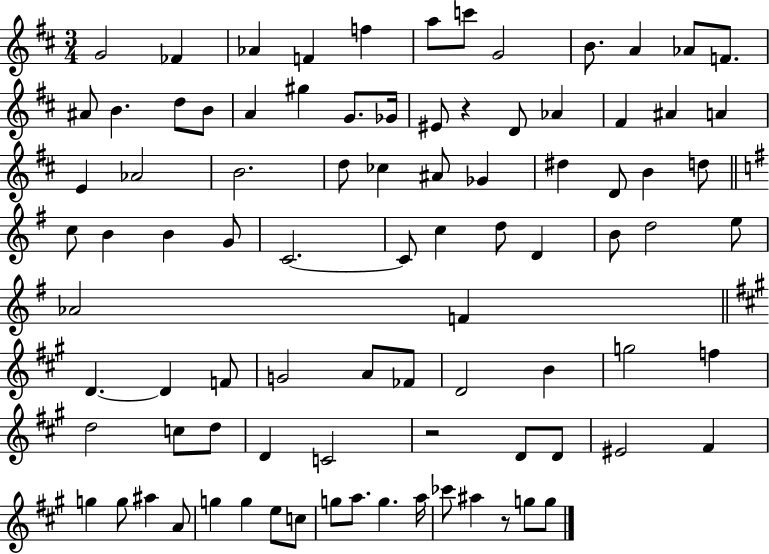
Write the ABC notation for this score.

X:1
T:
M:3/4
L:1/8
K:D
G4 _F2 | _A2 =F2 =f2 | a =c' G4 | B3/2 A2 _A =F3/2 |
^A B3 d B | A2 ^g2 =G3/2 _G/2 | ^E z2 D _A2 | F2 ^A2 =A2 |
E2 _A4 | B6 | d _c2 ^A _G2 | ^d2 =D B2 =d ||
K:G
c B2 B2 G | C6- | C c2 d D2 | B d4 e |
_A4 =F2 ||
K:A
D3- D2 =F | =G4 A _F | D4 B2 | =g4 =f2 |
d4 =c d | D2 =C4 | z4 D D | ^E4 F2 |
=g2 =g ^a2 =A | =g2 =g2 e =c | =g a3/2 =g3 a/2 | _c' ^a2 z =g =g |]